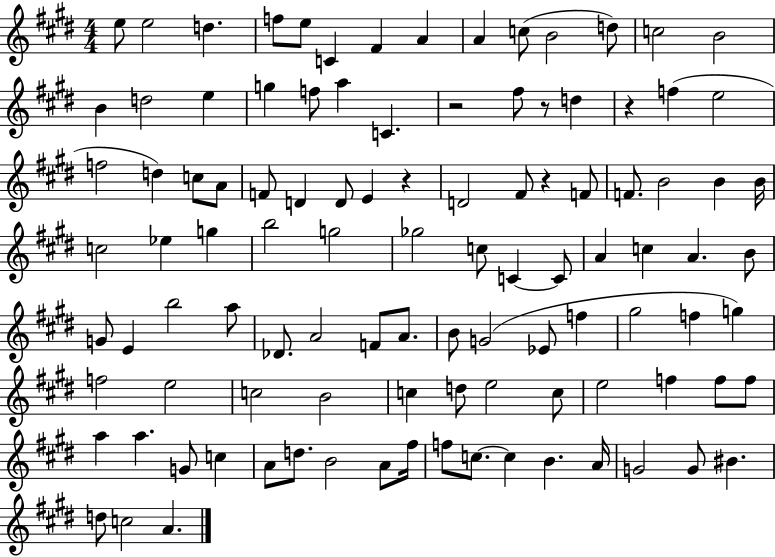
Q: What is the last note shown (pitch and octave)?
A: A4